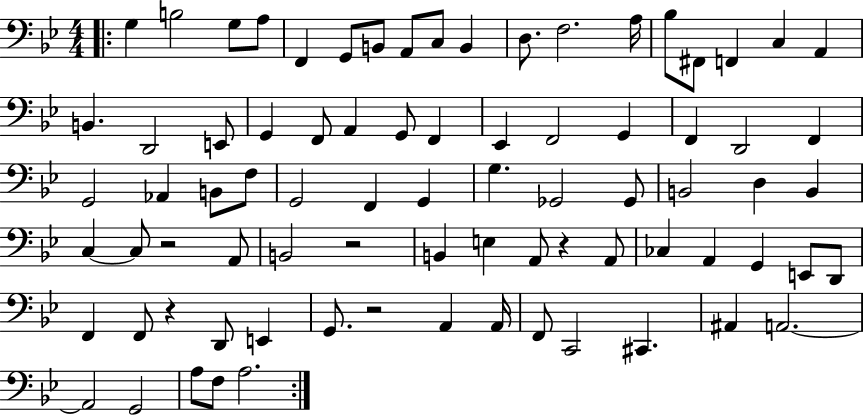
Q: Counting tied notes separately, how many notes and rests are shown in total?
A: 80